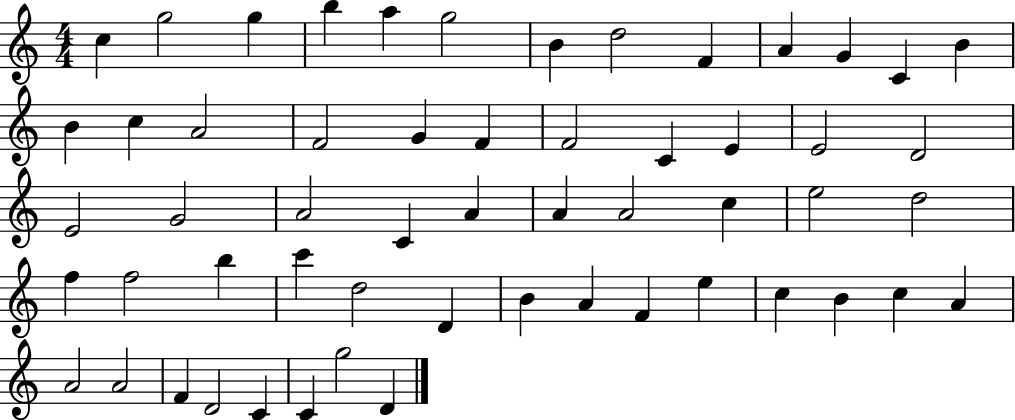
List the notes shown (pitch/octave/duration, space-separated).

C5/q G5/h G5/q B5/q A5/q G5/h B4/q D5/h F4/q A4/q G4/q C4/q B4/q B4/q C5/q A4/h F4/h G4/q F4/q F4/h C4/q E4/q E4/h D4/h E4/h G4/h A4/h C4/q A4/q A4/q A4/h C5/q E5/h D5/h F5/q F5/h B5/q C6/q D5/h D4/q B4/q A4/q F4/q E5/q C5/q B4/q C5/q A4/q A4/h A4/h F4/q D4/h C4/q C4/q G5/h D4/q